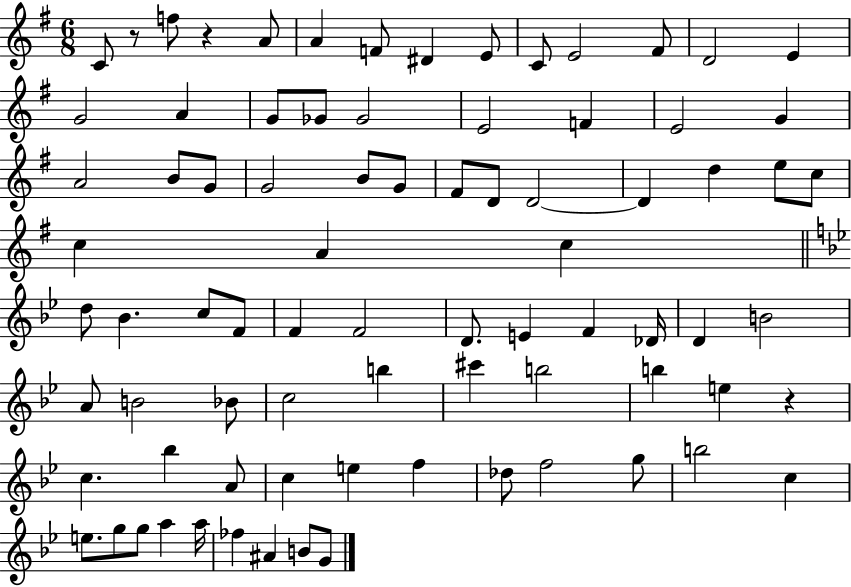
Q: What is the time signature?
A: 6/8